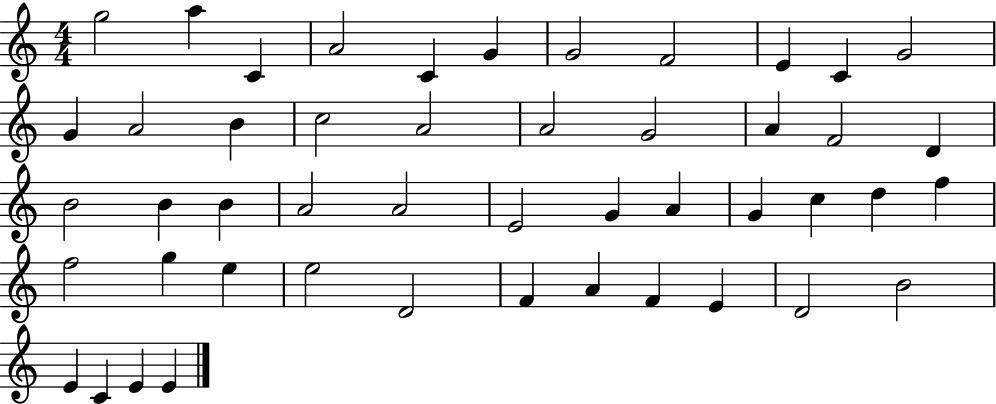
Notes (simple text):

G5/h A5/q C4/q A4/h C4/q G4/q G4/h F4/h E4/q C4/q G4/h G4/q A4/h B4/q C5/h A4/h A4/h G4/h A4/q F4/h D4/q B4/h B4/q B4/q A4/h A4/h E4/h G4/q A4/q G4/q C5/q D5/q F5/q F5/h G5/q E5/q E5/h D4/h F4/q A4/q F4/q E4/q D4/h B4/h E4/q C4/q E4/q E4/q